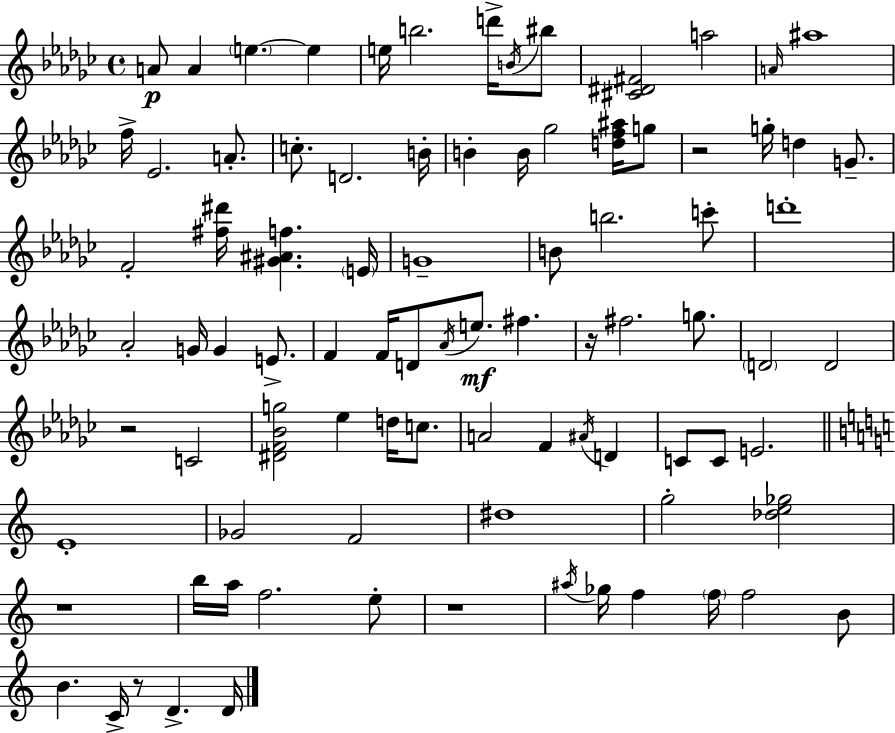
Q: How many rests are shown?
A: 6